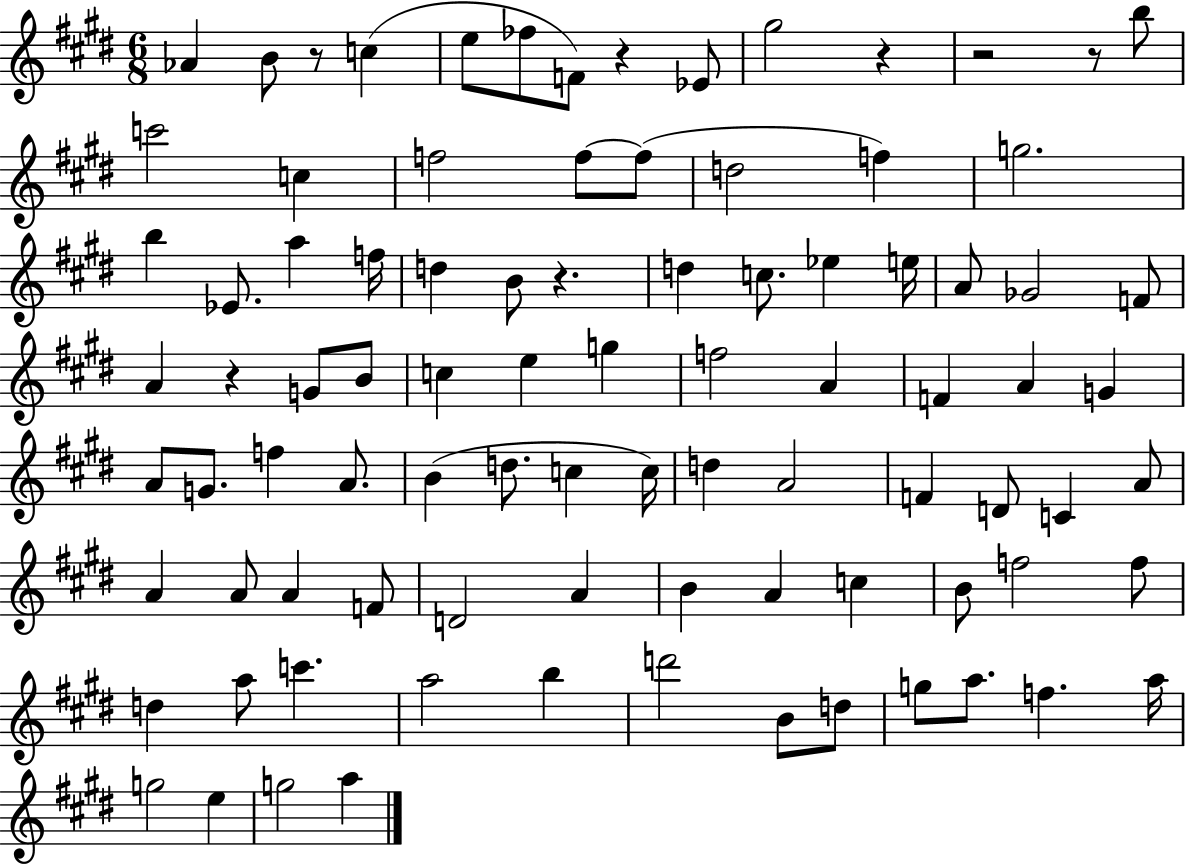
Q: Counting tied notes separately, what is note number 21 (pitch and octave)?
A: F5